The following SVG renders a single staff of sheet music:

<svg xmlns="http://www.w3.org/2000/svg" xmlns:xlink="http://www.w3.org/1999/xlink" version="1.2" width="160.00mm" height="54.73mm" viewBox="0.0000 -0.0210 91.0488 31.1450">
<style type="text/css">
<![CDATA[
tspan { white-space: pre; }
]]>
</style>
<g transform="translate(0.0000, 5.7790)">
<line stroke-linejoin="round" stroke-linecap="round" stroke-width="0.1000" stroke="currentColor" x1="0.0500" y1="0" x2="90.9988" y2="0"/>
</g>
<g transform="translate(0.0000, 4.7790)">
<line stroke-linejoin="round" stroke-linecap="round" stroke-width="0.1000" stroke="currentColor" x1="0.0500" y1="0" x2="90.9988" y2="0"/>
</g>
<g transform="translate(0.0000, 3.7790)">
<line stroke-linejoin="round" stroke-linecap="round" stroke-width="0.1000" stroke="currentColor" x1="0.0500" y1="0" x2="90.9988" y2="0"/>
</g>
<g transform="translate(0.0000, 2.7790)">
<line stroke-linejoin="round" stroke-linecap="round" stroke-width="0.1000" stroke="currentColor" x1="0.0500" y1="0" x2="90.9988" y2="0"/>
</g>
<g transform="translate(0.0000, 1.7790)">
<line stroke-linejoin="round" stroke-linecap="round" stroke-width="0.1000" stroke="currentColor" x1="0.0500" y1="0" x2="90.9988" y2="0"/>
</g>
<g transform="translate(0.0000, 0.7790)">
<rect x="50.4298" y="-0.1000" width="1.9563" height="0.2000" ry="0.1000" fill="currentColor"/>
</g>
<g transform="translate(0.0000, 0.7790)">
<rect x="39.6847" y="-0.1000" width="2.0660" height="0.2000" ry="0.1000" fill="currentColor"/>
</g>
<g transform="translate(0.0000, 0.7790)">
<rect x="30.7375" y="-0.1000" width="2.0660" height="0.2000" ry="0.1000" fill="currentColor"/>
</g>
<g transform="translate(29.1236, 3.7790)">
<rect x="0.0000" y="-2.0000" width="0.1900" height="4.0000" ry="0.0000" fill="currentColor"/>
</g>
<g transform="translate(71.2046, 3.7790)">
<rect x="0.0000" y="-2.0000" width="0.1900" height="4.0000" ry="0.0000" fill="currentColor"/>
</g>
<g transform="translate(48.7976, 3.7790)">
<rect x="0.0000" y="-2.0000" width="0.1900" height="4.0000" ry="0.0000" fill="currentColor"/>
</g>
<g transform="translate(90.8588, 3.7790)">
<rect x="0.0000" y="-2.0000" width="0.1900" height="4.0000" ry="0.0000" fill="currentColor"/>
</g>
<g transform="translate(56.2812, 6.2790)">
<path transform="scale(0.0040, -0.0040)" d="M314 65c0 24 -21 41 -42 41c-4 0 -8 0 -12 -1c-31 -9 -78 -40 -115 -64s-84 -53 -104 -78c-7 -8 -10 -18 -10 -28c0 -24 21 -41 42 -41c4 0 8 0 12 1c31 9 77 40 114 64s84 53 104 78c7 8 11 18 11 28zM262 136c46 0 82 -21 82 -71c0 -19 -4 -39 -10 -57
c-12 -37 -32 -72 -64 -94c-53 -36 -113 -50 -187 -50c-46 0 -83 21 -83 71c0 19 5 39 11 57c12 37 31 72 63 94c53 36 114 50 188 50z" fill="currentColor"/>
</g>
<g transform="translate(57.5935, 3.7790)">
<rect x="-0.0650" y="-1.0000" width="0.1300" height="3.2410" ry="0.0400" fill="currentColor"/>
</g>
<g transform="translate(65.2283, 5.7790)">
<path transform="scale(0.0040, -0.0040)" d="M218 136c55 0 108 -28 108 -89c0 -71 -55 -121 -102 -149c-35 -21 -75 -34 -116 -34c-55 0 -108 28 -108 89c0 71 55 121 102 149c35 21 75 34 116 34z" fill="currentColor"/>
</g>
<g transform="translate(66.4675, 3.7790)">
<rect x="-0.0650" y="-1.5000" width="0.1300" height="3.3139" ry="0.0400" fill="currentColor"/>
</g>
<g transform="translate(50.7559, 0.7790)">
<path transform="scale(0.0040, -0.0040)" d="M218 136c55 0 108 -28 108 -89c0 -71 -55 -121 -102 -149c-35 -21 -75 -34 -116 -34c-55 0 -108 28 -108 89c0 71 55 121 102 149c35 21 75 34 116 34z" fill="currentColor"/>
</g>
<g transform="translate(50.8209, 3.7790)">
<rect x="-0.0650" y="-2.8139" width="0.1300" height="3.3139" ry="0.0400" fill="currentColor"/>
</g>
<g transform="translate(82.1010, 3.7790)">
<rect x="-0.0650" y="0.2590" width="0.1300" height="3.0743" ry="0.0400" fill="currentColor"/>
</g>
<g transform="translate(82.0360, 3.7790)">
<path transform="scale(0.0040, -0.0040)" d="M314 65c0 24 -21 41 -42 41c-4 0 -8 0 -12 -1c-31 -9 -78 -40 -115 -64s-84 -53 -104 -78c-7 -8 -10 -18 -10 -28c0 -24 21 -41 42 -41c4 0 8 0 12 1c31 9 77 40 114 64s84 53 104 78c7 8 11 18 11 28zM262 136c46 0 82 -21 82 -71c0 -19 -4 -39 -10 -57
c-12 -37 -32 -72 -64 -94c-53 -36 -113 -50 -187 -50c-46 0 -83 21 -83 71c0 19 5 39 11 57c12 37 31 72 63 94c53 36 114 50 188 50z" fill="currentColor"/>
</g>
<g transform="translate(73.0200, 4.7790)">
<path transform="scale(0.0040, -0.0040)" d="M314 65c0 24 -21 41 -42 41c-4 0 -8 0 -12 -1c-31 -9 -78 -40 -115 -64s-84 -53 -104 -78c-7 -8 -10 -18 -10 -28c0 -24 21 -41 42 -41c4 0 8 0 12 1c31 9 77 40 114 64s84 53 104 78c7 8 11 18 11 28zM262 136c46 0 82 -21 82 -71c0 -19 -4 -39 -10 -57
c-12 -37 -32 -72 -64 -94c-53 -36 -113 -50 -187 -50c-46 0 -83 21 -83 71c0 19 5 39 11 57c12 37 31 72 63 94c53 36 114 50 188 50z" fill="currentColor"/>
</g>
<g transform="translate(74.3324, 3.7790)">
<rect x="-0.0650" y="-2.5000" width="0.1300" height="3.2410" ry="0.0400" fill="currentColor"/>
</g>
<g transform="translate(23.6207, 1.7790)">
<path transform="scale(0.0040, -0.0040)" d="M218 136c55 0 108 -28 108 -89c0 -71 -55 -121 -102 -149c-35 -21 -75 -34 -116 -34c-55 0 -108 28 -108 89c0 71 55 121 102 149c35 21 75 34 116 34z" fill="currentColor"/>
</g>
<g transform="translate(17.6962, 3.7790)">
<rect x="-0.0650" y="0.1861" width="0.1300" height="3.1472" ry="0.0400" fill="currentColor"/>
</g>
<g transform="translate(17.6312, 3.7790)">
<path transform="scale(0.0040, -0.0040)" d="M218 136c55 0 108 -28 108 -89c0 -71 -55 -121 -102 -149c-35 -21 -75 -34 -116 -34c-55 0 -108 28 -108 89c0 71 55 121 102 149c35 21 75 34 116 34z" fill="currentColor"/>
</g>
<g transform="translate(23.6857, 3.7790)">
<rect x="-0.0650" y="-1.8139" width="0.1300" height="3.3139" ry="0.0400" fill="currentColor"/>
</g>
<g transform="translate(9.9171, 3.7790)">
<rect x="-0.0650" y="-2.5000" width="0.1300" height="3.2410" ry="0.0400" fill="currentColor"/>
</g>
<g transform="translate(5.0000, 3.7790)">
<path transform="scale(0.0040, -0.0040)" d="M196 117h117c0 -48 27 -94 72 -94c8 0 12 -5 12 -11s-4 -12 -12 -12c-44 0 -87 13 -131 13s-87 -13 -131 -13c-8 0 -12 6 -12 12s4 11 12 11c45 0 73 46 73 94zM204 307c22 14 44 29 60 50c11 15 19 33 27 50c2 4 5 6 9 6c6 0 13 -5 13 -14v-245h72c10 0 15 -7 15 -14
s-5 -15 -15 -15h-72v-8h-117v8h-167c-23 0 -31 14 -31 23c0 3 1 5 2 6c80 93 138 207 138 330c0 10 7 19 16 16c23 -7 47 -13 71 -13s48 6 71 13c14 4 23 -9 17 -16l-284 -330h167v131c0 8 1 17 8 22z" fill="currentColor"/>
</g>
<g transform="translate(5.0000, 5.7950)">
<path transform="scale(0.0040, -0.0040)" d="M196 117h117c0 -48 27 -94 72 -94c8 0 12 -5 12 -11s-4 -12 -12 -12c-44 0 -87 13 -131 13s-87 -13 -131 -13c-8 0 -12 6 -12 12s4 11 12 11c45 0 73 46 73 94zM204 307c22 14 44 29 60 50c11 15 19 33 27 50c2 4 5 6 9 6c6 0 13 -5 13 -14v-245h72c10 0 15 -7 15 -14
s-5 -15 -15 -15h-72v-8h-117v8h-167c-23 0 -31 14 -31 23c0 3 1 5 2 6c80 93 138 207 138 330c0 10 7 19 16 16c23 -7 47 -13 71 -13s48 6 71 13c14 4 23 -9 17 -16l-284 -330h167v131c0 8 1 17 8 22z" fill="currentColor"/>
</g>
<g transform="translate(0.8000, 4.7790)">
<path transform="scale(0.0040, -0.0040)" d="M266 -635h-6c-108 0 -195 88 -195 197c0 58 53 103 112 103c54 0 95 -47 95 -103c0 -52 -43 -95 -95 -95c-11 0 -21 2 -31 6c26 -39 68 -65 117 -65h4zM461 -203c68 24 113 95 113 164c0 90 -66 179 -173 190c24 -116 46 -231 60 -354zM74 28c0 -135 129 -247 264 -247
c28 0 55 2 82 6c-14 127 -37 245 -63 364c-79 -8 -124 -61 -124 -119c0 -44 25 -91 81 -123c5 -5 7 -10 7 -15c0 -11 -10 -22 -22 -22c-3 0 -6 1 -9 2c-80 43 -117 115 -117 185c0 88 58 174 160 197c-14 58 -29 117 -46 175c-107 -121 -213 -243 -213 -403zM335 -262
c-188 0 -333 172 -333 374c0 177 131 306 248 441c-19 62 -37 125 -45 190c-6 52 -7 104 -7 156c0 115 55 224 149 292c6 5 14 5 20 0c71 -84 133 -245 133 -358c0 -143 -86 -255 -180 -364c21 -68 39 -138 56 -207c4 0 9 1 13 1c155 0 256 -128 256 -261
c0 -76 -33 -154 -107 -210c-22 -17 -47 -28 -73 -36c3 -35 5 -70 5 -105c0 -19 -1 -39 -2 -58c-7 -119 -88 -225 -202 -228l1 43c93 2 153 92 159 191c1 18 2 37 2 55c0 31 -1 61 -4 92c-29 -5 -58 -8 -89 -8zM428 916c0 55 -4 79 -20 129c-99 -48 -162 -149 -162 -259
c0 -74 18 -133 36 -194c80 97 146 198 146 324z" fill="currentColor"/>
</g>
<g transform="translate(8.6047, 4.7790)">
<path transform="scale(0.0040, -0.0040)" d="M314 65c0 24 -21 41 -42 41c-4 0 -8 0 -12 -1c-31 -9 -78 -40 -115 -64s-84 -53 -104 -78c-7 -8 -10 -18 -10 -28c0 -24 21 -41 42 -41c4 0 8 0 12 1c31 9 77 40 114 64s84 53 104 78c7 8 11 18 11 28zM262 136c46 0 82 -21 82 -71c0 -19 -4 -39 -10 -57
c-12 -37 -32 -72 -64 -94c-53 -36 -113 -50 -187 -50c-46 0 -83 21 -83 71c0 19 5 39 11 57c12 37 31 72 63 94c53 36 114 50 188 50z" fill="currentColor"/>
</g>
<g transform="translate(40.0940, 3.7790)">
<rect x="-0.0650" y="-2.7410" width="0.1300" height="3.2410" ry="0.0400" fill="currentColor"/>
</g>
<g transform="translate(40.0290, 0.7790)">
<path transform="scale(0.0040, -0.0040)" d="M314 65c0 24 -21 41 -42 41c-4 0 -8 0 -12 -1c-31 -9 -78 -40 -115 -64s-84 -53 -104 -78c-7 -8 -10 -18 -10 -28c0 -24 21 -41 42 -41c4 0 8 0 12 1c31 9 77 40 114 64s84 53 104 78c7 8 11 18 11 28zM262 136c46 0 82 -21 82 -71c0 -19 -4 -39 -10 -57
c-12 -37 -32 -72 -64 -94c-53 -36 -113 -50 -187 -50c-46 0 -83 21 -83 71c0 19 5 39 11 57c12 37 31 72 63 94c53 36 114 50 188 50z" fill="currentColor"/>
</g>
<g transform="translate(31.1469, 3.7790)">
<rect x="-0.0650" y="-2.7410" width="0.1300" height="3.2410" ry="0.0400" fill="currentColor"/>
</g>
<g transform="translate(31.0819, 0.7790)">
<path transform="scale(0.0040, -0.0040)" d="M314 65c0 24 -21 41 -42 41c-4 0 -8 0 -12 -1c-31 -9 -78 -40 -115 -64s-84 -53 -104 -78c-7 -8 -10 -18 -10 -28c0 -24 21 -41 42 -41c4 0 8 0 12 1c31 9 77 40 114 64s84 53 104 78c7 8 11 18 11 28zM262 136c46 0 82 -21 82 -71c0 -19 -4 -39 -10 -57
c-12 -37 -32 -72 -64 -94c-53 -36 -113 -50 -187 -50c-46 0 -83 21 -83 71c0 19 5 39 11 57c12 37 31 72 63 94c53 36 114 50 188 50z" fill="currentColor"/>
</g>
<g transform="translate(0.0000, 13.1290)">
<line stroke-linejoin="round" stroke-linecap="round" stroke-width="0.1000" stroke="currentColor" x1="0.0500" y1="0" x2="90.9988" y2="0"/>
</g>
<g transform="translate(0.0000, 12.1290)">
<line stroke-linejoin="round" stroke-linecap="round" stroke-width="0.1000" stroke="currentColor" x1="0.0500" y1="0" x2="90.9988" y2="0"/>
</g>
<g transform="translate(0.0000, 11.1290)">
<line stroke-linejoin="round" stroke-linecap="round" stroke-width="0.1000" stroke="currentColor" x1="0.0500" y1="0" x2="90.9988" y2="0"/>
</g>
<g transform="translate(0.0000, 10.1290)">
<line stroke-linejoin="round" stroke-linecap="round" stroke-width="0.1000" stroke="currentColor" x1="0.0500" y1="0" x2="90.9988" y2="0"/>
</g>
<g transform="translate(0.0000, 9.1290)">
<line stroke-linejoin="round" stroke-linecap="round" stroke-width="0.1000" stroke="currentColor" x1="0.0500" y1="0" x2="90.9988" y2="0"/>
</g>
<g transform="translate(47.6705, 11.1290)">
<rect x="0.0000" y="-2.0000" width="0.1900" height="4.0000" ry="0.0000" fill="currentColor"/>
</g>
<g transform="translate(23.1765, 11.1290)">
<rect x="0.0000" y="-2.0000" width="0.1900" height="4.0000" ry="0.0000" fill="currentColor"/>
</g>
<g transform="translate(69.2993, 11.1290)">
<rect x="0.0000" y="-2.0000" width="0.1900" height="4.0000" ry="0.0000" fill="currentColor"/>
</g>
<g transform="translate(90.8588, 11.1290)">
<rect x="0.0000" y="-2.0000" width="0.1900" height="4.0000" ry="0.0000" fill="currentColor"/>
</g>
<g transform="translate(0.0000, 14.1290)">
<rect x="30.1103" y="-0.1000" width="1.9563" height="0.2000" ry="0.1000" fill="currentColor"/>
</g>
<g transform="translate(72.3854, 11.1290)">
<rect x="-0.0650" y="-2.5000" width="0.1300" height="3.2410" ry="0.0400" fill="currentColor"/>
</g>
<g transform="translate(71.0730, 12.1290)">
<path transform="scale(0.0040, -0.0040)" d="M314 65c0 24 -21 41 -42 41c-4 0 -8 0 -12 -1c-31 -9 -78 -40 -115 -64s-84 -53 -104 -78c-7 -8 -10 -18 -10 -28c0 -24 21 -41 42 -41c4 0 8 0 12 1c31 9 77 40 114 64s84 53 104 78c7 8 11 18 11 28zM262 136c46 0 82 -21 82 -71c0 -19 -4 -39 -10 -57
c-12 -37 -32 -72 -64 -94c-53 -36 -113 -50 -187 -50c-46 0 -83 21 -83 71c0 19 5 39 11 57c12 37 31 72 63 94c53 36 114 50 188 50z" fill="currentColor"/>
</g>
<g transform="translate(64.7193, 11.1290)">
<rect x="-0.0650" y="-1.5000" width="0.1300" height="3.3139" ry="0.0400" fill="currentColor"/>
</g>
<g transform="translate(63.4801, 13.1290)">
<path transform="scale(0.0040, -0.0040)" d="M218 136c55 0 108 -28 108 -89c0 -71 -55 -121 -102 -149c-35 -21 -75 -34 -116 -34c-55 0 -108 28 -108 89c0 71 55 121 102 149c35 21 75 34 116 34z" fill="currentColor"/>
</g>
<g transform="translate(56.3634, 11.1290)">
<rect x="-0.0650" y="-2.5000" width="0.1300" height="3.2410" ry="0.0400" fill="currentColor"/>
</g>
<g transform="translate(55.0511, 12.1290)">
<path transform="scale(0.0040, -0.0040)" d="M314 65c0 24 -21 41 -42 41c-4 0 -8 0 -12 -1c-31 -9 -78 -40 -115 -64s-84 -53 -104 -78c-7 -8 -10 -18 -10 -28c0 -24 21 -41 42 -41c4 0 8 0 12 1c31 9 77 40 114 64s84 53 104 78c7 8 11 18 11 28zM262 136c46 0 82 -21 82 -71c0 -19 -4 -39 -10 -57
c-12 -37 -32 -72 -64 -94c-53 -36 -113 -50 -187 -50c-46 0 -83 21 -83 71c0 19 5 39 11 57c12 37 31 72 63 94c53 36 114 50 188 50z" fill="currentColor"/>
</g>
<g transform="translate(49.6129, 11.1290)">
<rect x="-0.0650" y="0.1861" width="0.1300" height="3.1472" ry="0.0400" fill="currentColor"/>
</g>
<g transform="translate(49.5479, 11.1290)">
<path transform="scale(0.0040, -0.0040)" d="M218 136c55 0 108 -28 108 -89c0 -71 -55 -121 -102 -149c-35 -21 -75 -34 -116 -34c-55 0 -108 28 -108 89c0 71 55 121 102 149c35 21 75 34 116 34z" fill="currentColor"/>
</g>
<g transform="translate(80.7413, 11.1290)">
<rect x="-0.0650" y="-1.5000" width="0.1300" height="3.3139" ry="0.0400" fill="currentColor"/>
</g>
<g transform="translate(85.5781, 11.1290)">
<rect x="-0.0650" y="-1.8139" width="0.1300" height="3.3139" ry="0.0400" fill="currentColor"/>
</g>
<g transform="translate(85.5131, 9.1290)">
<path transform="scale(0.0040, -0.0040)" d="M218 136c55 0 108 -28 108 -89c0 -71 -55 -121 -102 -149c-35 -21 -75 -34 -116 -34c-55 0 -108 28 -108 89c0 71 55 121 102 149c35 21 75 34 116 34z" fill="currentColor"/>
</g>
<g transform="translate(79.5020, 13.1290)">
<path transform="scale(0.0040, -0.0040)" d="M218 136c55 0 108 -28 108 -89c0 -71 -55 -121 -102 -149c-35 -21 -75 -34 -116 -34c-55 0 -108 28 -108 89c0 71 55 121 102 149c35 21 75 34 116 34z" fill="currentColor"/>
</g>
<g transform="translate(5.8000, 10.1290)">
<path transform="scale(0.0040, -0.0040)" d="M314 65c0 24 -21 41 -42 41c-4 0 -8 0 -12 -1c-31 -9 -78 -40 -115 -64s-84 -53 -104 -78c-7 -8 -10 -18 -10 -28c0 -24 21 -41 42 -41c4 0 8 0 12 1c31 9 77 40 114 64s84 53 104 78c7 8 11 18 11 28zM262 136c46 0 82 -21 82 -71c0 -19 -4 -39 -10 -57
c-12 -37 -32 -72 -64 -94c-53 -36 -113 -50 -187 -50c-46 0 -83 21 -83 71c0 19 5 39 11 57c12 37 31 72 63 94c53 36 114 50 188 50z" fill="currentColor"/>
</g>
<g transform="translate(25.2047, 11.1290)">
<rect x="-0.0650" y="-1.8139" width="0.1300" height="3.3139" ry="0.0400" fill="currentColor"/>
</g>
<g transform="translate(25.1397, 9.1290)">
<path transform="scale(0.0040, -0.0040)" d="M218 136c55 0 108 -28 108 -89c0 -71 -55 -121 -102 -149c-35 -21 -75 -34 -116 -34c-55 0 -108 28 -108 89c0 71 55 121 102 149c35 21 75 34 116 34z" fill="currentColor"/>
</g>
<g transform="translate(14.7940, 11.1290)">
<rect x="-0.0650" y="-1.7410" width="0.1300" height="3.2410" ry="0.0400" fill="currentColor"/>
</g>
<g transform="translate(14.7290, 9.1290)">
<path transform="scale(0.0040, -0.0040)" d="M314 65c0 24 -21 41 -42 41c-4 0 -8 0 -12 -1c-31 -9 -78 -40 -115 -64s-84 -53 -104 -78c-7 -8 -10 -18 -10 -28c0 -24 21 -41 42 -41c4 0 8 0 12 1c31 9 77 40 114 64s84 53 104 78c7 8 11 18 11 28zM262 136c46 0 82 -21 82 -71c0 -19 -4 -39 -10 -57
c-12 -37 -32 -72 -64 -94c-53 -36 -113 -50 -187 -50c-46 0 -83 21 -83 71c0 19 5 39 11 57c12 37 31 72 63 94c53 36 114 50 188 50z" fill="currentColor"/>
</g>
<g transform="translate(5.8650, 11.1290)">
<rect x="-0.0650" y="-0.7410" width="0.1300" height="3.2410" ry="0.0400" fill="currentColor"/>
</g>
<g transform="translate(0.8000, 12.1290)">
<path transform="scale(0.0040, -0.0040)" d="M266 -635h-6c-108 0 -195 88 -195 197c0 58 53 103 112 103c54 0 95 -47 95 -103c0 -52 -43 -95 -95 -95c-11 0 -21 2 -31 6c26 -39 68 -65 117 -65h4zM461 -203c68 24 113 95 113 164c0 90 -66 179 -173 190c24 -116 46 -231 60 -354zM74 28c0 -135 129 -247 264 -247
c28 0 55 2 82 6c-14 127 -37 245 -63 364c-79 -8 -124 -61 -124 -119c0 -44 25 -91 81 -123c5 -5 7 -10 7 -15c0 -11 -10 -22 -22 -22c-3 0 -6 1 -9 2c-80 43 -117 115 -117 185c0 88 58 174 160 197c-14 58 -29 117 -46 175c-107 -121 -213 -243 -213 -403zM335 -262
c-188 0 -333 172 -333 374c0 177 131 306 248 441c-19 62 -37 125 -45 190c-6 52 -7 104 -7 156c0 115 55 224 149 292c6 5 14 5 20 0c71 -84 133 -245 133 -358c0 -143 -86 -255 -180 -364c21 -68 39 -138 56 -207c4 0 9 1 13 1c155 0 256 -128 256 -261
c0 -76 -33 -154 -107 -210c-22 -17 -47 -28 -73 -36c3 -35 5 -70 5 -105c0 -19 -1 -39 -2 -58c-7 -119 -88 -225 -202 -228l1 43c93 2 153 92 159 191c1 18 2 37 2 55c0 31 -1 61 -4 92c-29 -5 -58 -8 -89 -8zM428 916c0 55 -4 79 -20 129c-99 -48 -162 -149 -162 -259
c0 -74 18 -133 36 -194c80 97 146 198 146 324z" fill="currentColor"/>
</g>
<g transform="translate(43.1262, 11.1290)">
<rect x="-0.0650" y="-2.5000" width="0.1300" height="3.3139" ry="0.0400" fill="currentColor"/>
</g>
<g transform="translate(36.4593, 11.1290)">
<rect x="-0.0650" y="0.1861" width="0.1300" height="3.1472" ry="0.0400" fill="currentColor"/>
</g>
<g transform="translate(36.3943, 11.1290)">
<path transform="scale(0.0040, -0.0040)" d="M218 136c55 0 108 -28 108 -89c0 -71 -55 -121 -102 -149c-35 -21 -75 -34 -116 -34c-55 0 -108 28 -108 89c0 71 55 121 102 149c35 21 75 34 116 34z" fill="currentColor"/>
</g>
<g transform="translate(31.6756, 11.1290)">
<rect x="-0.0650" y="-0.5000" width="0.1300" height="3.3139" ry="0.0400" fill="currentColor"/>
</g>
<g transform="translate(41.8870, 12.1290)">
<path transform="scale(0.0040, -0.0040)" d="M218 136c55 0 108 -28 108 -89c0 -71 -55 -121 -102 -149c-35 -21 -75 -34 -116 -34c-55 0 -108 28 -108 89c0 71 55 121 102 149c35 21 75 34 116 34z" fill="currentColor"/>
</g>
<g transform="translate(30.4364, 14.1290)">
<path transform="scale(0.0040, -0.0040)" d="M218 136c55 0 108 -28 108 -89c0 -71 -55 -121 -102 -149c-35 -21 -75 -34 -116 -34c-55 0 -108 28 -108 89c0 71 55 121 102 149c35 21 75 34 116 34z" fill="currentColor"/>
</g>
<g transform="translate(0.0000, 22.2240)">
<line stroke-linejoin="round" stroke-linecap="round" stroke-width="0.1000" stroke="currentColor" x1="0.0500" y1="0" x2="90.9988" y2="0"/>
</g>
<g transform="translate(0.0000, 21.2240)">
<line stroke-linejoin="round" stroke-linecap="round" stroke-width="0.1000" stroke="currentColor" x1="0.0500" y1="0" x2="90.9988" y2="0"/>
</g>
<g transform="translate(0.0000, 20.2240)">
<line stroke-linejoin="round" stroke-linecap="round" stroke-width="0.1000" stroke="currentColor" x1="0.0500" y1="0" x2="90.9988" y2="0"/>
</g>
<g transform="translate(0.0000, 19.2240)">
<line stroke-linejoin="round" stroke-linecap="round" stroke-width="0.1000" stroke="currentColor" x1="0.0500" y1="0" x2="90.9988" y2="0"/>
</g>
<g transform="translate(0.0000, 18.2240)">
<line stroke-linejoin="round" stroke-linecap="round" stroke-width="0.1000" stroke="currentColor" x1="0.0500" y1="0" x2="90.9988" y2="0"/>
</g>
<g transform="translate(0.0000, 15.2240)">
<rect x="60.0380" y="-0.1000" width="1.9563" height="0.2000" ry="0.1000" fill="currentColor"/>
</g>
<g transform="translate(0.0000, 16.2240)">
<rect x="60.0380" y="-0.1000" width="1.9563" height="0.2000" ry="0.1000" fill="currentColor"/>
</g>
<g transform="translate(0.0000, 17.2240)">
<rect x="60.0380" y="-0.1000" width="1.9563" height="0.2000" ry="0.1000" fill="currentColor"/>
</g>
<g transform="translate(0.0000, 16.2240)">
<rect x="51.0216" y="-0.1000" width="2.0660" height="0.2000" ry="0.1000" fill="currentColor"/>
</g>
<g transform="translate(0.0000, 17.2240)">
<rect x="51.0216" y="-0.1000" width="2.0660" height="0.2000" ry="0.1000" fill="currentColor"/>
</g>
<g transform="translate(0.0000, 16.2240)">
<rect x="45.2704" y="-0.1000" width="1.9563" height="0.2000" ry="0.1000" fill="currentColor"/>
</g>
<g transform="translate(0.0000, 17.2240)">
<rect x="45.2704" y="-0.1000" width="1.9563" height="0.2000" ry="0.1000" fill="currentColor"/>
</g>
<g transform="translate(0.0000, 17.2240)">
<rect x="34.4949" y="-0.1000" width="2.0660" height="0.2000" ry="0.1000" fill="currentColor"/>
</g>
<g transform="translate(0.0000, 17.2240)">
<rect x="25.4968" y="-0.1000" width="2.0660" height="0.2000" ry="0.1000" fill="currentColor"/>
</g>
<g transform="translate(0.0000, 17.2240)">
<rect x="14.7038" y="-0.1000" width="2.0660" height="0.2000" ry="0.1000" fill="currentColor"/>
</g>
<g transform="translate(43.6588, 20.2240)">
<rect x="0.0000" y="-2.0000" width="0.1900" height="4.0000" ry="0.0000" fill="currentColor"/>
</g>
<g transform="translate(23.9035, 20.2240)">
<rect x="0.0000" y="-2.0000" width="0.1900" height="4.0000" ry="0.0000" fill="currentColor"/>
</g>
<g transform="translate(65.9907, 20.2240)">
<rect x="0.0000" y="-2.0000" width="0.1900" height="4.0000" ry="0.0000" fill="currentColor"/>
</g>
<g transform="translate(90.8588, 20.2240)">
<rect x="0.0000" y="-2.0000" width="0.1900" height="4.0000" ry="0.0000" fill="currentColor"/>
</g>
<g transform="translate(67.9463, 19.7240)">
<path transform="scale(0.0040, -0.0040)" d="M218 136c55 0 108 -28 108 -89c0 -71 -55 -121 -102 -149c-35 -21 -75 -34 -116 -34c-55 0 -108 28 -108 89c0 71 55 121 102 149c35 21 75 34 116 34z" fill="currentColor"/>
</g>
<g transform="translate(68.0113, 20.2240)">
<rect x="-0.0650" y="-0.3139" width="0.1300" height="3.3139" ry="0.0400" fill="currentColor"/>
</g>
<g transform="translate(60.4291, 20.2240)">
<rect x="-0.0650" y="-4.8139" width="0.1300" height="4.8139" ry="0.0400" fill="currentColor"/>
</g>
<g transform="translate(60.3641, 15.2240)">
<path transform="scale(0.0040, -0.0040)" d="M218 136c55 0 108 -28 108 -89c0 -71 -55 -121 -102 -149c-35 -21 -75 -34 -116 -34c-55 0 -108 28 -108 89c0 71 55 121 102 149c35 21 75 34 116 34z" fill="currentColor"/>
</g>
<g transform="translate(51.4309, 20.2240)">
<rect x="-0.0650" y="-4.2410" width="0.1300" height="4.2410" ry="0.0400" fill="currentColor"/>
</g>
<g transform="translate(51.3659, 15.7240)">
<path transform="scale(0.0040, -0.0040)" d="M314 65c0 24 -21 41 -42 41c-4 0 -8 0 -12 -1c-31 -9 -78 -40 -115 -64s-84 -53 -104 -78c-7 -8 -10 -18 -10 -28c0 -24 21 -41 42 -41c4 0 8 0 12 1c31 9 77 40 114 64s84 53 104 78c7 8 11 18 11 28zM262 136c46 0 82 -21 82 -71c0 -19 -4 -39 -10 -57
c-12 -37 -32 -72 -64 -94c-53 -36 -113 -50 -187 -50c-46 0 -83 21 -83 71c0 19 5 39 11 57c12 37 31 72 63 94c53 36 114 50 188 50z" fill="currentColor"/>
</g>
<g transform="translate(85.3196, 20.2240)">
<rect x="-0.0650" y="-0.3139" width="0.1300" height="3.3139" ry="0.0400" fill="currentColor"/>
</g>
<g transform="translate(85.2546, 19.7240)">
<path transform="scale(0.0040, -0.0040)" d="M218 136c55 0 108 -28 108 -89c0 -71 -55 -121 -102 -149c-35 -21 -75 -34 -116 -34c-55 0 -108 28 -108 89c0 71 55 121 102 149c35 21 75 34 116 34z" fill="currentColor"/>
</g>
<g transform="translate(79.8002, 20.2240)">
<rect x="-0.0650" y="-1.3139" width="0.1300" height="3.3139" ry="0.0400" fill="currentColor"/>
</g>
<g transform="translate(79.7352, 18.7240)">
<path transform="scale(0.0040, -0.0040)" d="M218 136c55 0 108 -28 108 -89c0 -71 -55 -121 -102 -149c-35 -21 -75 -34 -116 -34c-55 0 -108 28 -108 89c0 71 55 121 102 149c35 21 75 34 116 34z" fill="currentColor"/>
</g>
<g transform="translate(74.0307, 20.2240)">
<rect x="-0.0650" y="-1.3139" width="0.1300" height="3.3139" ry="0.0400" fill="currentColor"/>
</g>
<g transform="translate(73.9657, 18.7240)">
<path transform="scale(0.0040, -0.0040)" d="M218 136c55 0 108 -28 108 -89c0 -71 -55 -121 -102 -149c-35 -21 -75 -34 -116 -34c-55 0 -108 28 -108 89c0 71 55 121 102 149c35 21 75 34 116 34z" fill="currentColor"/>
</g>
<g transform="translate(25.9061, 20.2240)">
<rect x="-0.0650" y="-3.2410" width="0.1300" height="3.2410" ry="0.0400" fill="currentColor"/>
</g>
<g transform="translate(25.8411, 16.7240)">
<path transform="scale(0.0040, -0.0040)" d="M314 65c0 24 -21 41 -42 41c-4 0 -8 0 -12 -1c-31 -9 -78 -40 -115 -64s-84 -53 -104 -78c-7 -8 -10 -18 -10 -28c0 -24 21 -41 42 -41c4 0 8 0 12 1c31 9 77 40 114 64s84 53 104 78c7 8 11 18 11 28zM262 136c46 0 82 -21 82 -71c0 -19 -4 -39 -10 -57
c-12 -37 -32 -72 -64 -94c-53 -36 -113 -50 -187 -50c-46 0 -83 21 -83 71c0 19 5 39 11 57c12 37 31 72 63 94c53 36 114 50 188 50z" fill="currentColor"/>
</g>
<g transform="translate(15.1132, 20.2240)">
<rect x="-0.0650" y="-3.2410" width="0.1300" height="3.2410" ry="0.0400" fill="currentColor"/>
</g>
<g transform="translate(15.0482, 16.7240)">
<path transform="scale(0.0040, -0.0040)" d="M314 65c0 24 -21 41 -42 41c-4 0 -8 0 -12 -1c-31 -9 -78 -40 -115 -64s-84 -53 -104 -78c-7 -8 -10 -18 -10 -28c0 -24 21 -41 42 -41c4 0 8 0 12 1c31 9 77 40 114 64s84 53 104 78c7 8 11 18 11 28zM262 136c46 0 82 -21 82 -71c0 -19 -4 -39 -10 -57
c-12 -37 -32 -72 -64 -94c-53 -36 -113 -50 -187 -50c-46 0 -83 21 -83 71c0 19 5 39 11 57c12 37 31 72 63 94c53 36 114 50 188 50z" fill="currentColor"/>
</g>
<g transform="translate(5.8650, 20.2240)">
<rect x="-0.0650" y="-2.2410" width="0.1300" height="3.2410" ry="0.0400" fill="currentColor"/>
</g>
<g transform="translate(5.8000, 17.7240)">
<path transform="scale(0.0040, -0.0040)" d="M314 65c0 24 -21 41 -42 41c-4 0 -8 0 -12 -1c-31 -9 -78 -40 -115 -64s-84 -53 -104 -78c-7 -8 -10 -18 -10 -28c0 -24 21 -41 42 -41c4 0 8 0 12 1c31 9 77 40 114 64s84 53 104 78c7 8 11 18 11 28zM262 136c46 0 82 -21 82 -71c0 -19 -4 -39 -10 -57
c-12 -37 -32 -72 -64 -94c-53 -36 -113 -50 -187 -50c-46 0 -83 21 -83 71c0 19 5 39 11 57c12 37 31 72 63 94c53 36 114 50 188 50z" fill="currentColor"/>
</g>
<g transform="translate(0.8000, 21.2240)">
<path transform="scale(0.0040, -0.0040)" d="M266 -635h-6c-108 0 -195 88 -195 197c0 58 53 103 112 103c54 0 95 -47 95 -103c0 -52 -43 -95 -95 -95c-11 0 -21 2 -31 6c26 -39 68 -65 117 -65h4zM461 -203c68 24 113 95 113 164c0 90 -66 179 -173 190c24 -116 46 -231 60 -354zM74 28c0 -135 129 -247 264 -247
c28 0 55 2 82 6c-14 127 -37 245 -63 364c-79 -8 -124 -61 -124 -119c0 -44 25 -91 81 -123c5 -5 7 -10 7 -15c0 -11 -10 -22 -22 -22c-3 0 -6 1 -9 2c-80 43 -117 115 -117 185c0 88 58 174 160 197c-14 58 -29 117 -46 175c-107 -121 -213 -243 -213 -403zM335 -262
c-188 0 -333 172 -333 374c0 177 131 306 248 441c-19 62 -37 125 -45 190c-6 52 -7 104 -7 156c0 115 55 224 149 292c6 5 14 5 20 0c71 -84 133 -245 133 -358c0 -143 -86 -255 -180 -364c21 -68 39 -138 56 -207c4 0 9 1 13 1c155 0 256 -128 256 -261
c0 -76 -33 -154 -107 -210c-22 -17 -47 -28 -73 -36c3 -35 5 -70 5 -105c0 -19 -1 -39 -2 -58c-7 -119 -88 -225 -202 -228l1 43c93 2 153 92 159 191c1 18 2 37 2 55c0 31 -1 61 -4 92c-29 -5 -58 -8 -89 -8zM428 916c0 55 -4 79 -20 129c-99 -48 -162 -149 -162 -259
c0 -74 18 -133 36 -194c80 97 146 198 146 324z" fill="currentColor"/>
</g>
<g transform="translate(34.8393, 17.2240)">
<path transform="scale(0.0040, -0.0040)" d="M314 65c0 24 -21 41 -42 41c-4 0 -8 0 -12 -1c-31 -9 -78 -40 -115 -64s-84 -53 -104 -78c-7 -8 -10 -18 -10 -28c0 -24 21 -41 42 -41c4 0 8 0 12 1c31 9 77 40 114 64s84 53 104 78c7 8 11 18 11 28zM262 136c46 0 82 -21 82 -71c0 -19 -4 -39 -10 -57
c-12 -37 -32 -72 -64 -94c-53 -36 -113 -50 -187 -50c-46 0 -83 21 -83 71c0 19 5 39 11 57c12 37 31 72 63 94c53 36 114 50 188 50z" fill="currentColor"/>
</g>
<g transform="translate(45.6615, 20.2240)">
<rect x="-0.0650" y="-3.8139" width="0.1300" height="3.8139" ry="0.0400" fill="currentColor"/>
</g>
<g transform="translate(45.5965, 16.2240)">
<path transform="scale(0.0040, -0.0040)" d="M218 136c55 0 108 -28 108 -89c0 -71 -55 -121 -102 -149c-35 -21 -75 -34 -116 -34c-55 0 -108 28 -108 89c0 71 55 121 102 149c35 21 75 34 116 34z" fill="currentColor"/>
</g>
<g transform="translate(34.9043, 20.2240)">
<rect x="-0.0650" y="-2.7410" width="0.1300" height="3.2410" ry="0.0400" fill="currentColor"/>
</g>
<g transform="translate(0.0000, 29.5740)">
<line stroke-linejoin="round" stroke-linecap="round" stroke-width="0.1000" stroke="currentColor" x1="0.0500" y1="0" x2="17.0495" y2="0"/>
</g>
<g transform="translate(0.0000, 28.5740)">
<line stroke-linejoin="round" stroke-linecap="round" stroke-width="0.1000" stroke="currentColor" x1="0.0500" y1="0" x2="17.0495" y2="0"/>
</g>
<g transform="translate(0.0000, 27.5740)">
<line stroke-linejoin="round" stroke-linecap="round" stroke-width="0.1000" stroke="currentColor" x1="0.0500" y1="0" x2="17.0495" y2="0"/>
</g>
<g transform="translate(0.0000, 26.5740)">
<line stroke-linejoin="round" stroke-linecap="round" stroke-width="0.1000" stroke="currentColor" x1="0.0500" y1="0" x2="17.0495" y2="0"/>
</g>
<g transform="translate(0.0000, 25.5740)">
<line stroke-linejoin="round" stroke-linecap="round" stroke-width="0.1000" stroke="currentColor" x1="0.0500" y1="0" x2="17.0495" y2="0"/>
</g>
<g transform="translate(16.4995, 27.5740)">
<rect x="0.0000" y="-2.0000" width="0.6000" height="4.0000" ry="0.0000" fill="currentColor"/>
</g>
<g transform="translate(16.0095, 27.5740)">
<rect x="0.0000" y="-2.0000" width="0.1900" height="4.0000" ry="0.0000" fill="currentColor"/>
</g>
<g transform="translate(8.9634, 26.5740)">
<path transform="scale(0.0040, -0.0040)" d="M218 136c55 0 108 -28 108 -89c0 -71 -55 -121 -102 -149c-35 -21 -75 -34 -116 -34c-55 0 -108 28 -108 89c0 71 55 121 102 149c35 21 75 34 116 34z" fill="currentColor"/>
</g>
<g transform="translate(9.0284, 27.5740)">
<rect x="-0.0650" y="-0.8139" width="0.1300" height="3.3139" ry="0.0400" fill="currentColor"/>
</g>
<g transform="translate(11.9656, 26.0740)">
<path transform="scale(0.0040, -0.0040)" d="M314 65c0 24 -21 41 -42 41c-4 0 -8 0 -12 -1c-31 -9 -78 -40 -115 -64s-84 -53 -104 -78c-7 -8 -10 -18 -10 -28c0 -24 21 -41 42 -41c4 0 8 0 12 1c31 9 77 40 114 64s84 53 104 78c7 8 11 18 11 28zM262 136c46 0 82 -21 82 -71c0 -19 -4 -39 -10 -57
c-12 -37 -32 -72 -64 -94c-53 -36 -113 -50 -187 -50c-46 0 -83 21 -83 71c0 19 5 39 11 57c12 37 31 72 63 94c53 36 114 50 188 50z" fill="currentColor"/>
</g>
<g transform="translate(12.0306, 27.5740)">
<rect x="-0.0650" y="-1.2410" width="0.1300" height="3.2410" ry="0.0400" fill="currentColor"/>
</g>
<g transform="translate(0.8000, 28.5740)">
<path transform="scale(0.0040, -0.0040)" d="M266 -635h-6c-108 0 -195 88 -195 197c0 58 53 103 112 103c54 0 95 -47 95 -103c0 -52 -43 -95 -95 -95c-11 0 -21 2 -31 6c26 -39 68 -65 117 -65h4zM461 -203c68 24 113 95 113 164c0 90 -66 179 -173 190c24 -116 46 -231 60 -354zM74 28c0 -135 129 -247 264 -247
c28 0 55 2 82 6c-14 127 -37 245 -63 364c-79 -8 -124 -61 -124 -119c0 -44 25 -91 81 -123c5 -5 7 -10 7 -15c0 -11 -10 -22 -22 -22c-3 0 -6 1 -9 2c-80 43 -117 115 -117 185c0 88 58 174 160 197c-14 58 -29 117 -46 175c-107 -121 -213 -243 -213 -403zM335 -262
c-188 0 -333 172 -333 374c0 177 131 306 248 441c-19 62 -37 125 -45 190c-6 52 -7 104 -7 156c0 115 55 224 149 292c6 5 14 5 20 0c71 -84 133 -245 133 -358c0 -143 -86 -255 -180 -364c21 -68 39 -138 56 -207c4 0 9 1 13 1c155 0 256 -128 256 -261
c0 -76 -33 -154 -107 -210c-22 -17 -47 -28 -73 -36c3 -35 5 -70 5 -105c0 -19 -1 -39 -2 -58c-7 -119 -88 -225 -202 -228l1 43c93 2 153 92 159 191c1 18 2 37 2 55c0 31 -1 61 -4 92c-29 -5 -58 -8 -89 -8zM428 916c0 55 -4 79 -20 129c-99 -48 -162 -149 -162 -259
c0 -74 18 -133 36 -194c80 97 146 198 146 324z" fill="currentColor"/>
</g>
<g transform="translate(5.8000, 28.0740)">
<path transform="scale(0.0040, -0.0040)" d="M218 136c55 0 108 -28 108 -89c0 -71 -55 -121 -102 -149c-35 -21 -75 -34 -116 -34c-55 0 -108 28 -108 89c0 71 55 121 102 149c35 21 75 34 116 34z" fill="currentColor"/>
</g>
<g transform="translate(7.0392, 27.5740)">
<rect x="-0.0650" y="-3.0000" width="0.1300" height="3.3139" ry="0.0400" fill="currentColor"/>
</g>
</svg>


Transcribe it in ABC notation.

X:1
T:
M:4/4
L:1/8
K:C
G4 B2 f2 | a4 a4 | a2 D4 E2 | G4 B4 |
d4 f4 | f2 C2 B2 G2 | B2 G4 E2 | G4 E2 f2 |
g4 b4 | b4 a4 | c'2 d'4 e'2 | c2 e2 e2 c2 |
A2 d2 e4 |]